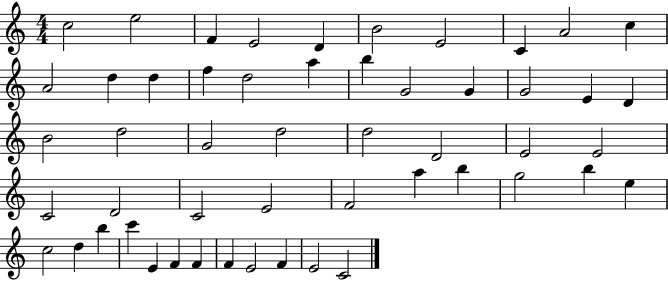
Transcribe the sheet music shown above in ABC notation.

X:1
T:
M:4/4
L:1/8
K:C
c4 e4 | F2 E4 D2 | B4 E4 | C2 A4 c2 |
A4 d2 d2 | f2 d4 a2 | b2 G4 G2 | G4 E2 D2 |
B4 d4 | G4 d4 | d4 D4 | E4 E4 |
C4 D4 | C4 E4 | F4 a2 b2 | g4 b2 e2 |
c4 d2 b2 | c'2 E2 F2 F2 | F2 E4 F2 | E4 C4 |]